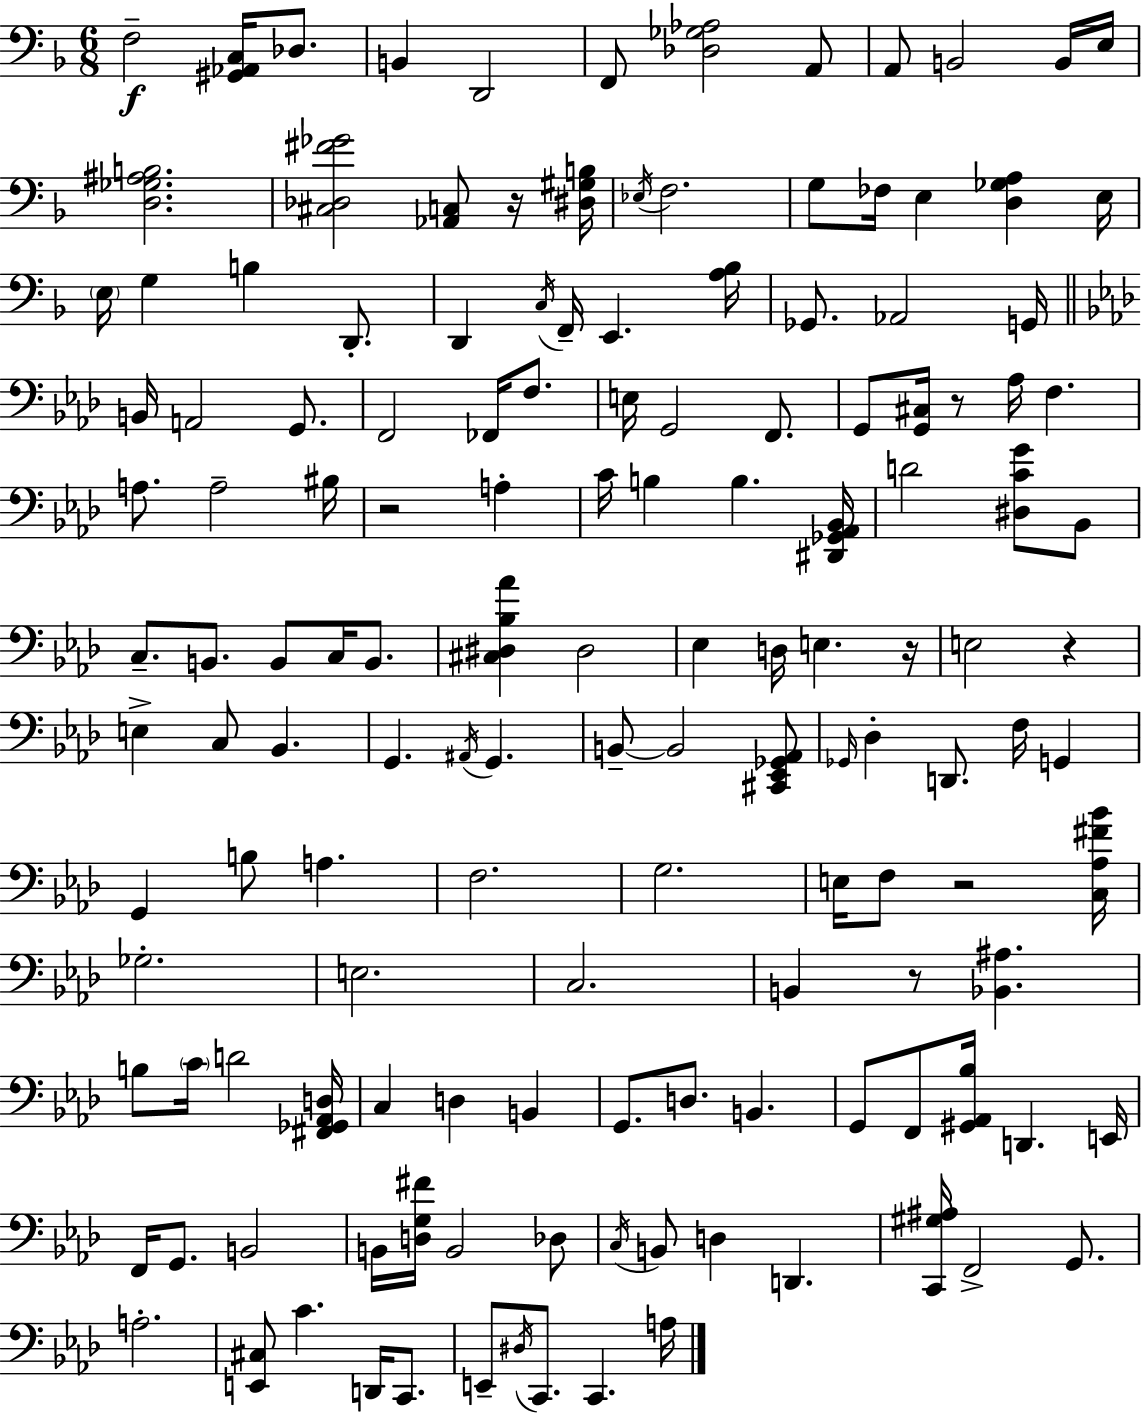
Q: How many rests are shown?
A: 7